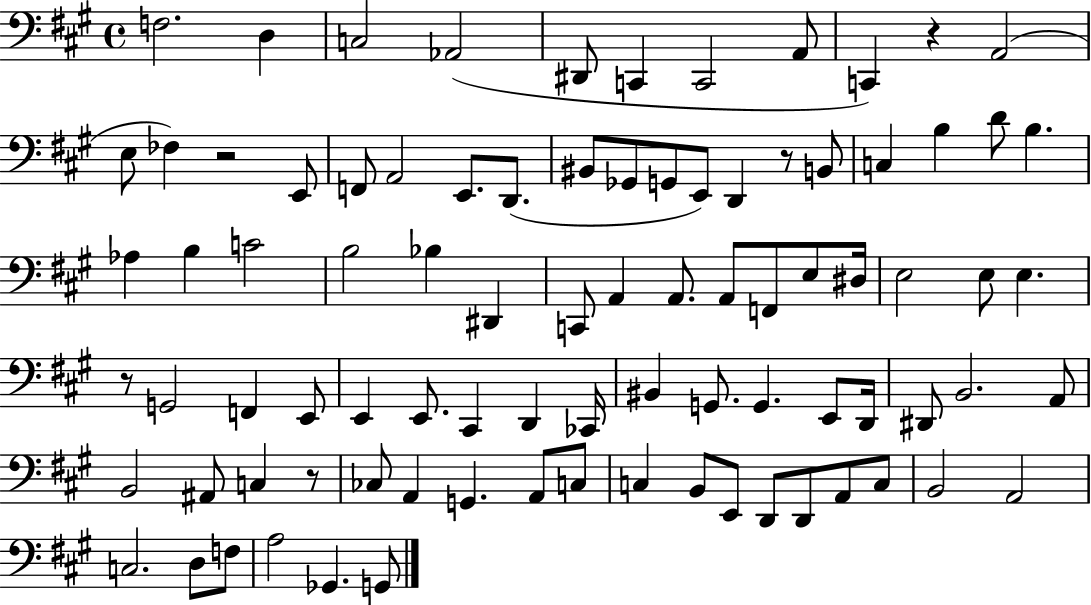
F3/h. D3/q C3/h Ab2/h D#2/e C2/q C2/h A2/e C2/q R/q A2/h E3/e Fb3/q R/h E2/e F2/e A2/h E2/e. D2/e. B#2/e Gb2/e G2/e E2/e D2/q R/e B2/e C3/q B3/q D4/e B3/q. Ab3/q B3/q C4/h B3/h Bb3/q D#2/q C2/e A2/q A2/e. A2/e F2/e E3/e D#3/s E3/h E3/e E3/q. R/e G2/h F2/q E2/e E2/q E2/e. C#2/q D2/q Cb2/s B#2/q G2/e. G2/q. E2/e D2/s D#2/e B2/h. A2/e B2/h A#2/e C3/q R/e Cb3/e A2/q G2/q. A2/e C3/e C3/q B2/e E2/e D2/e D2/e A2/e C3/e B2/h A2/h C3/h. D3/e F3/e A3/h Gb2/q. G2/e